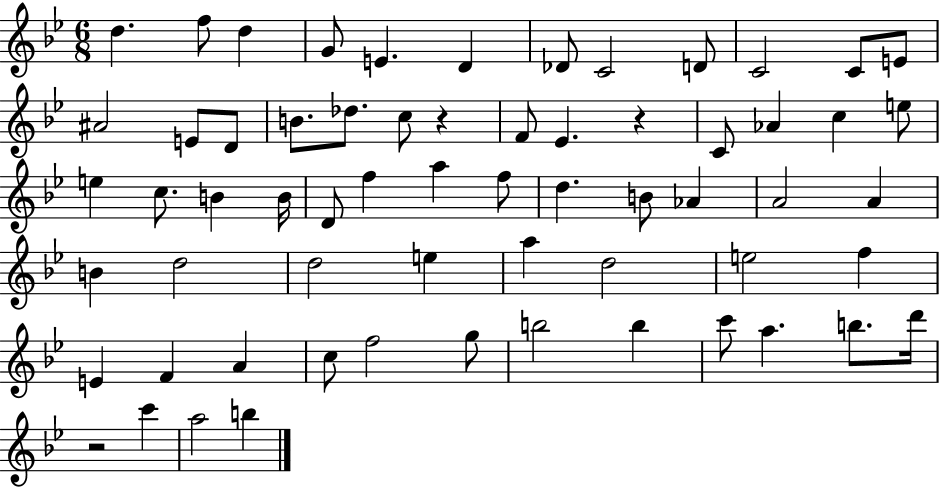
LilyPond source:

{
  \clef treble
  \numericTimeSignature
  \time 6/8
  \key bes \major
  d''4. f''8 d''4 | g'8 e'4. d'4 | des'8 c'2 d'8 | c'2 c'8 e'8 | \break ais'2 e'8 d'8 | b'8. des''8. c''8 r4 | f'8 ees'4. r4 | c'8 aes'4 c''4 e''8 | \break e''4 c''8. b'4 b'16 | d'8 f''4 a''4 f''8 | d''4. b'8 aes'4 | a'2 a'4 | \break b'4 d''2 | d''2 e''4 | a''4 d''2 | e''2 f''4 | \break e'4 f'4 a'4 | c''8 f''2 g''8 | b''2 b''4 | c'''8 a''4. b''8. d'''16 | \break r2 c'''4 | a''2 b''4 | \bar "|."
}